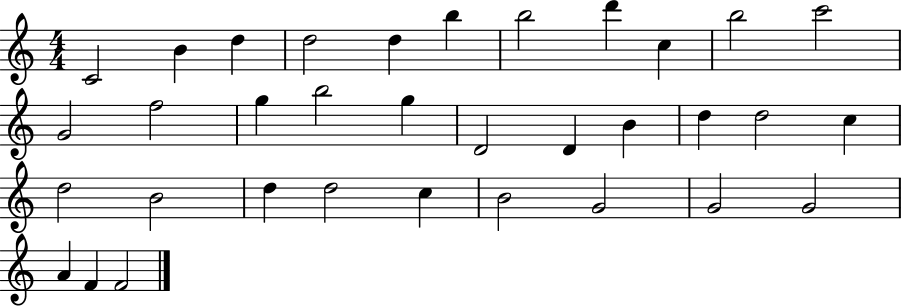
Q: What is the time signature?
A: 4/4